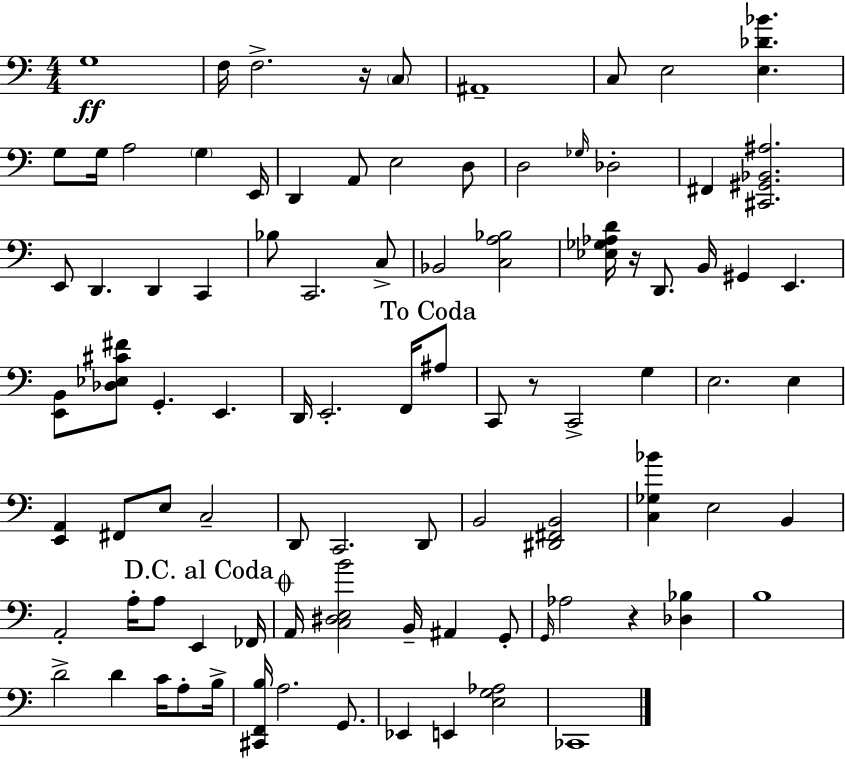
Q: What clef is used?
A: bass